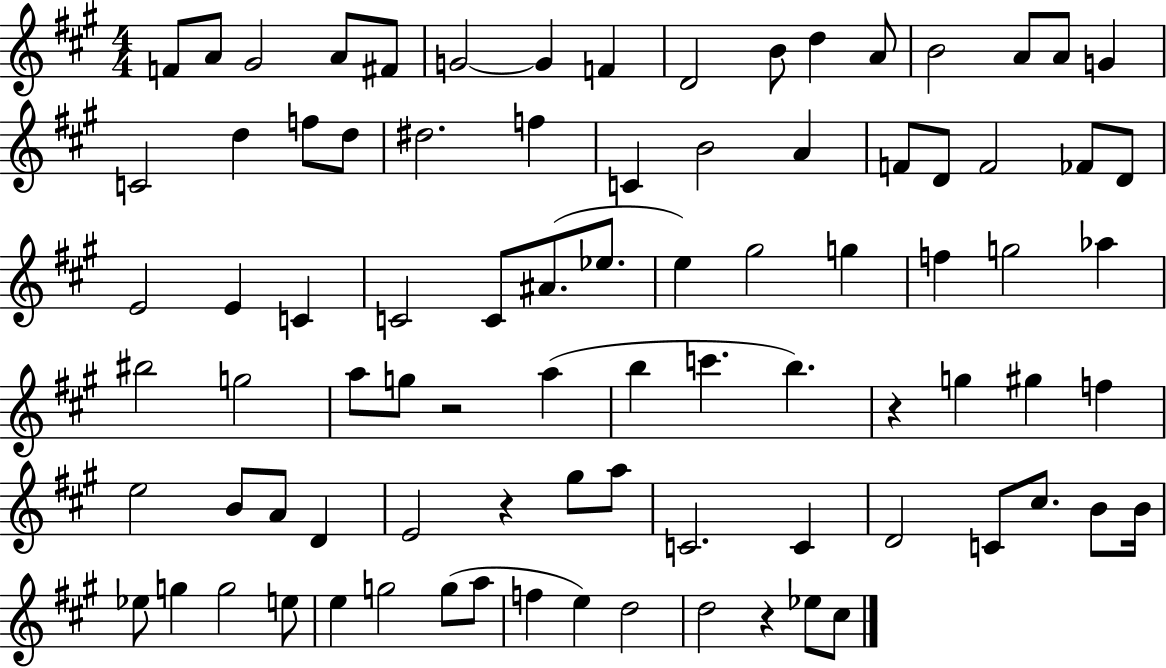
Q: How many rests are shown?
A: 4